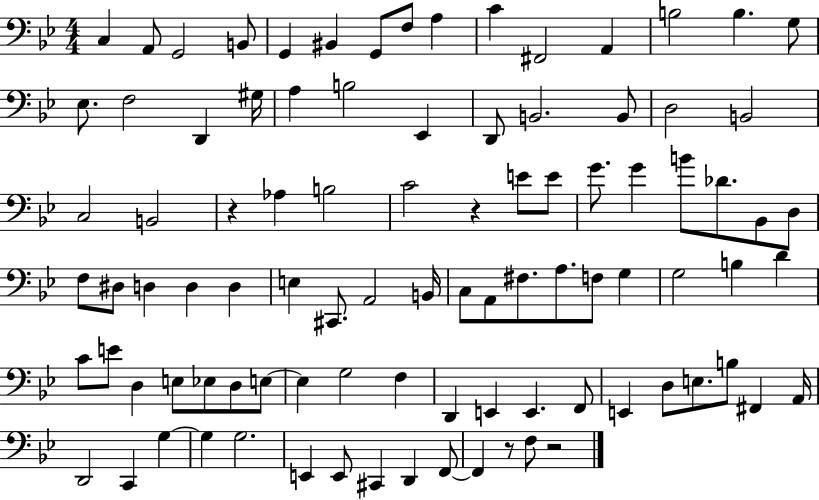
C3/q A2/e G2/h B2/e G2/q B#2/q G2/e F3/e A3/q C4/q F#2/h A2/q B3/h B3/q. G3/e Eb3/e. F3/h D2/q G#3/s A3/q B3/h Eb2/q D2/e B2/h. B2/e D3/h B2/h C3/h B2/h R/q Ab3/q B3/h C4/h R/q E4/e E4/e G4/e. G4/q B4/e Db4/e. Bb2/e D3/e F3/e D#3/e D3/q D3/q D3/q E3/q C#2/e. A2/h B2/s C3/e A2/e F#3/e. A3/e. F3/e G3/q G3/h B3/q D4/q C4/e E4/e D3/q E3/e Eb3/e D3/e E3/e E3/q G3/h F3/q D2/q E2/q E2/q. F2/e E2/q D3/e E3/e. B3/e F#2/q A2/s D2/h C2/q G3/q G3/q G3/h. E2/q E2/e C#2/q D2/q F2/e F2/q R/e F3/e R/h